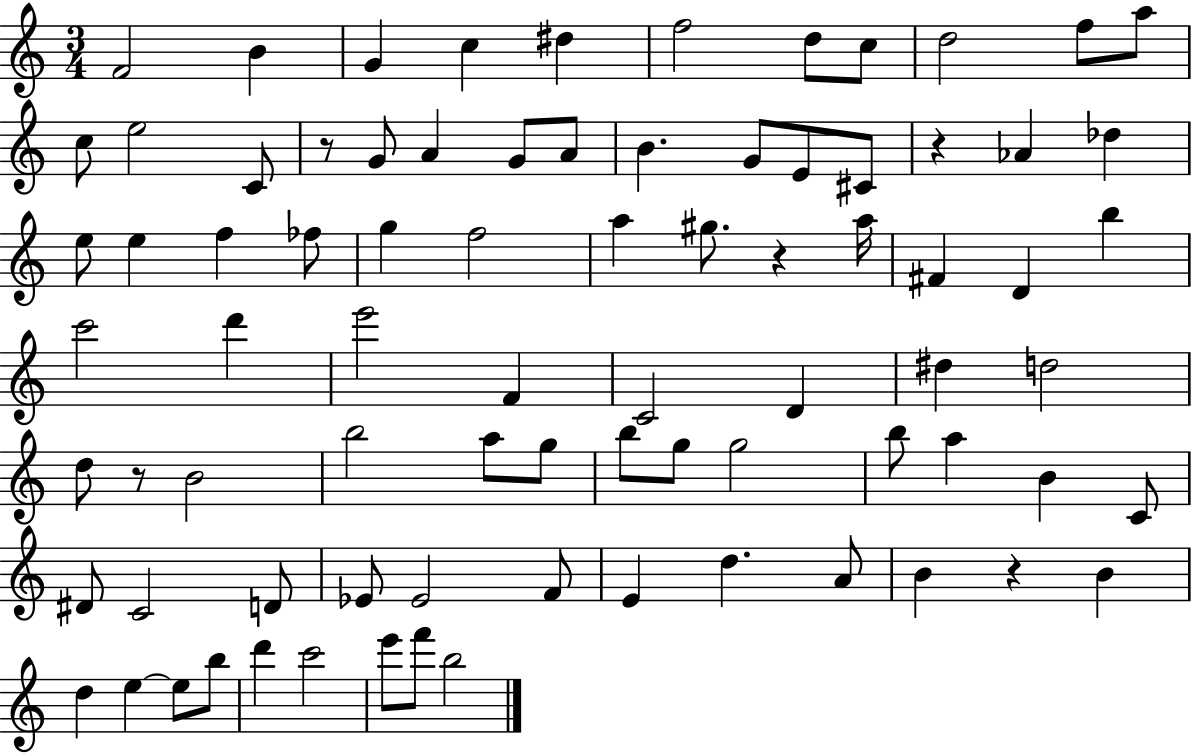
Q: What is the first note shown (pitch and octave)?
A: F4